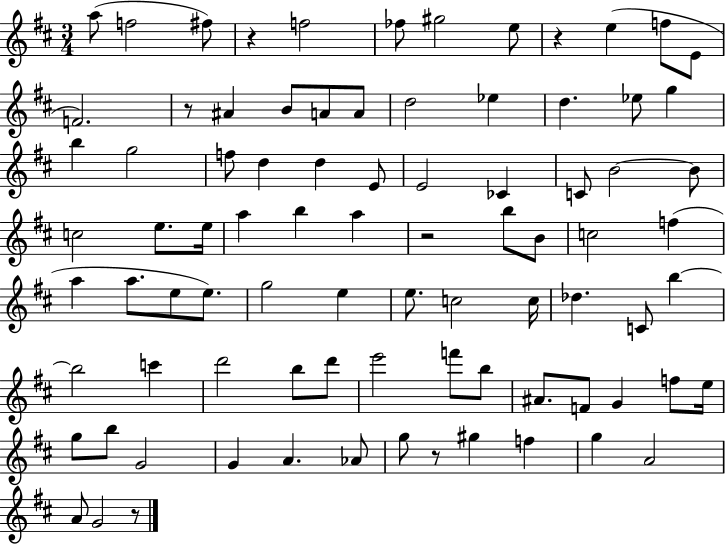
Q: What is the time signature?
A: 3/4